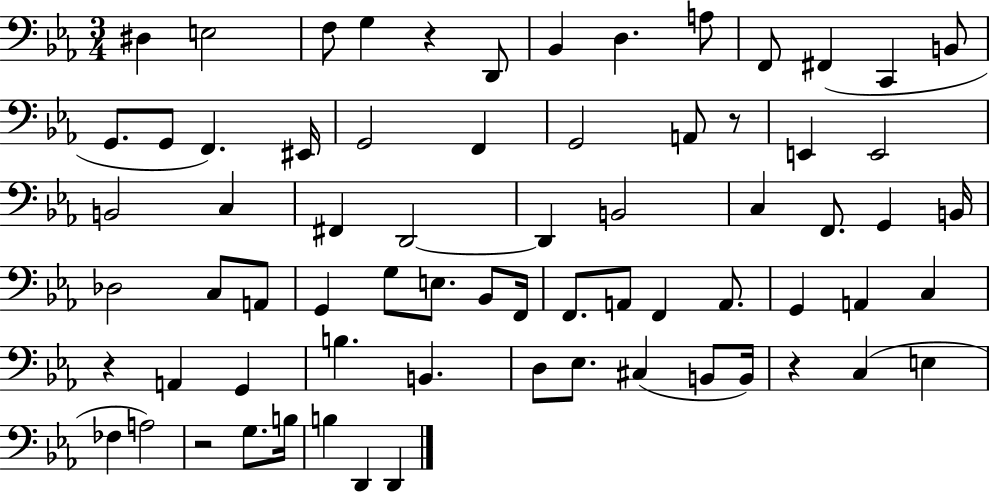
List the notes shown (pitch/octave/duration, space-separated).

D#3/q E3/h F3/e G3/q R/q D2/e Bb2/q D3/q. A3/e F2/e F#2/q C2/q B2/e G2/e. G2/e F2/q. E#2/s G2/h F2/q G2/h A2/e R/e E2/q E2/h B2/h C3/q F#2/q D2/h D2/q B2/h C3/q F2/e. G2/q B2/s Db3/h C3/e A2/e G2/q G3/e E3/e. Bb2/e F2/s F2/e. A2/e F2/q A2/e. G2/q A2/q C3/q R/q A2/q G2/q B3/q. B2/q. D3/e Eb3/e. C#3/q B2/e B2/s R/q C3/q E3/q Fb3/q A3/h R/h G3/e. B3/s B3/q D2/q D2/q